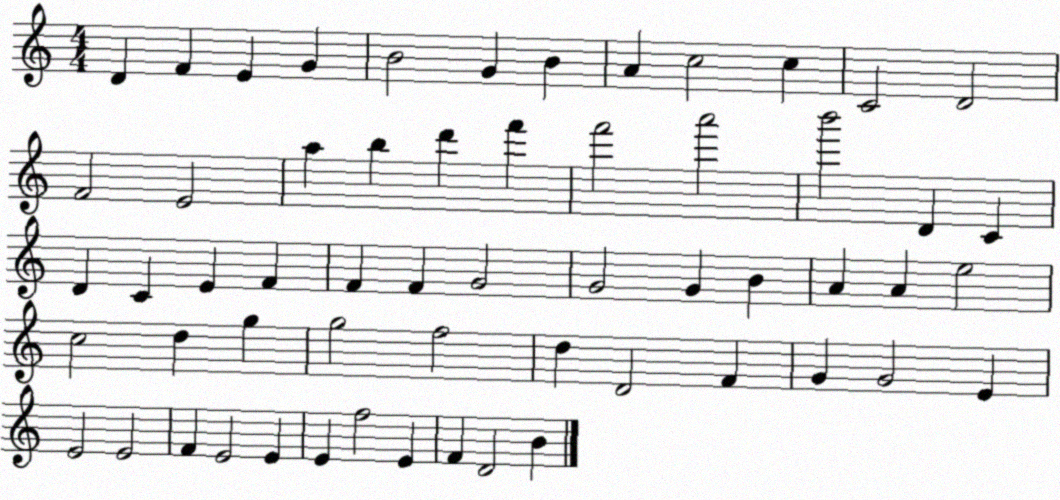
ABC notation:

X:1
T:
M:4/4
L:1/8
K:C
D2 F2 E2 G2 | B4 G2 B2 | A2 c4 c2 | C4 D4 |
F4 E4 | a2 b2 d'2 f'2 | f'4 a'4 | b'4 D2 C2 |
D2 C2 E2 F2 | F2 F2 G4 | G4 G2 B2 | A2 A2 e4 |
c4 d2 g2 | g4 f4 | d2 D4 F2 | G2 G4 E2 |
E4 E4 | F2 E4 E2 | E2 f4 E2 | F2 D4 B2 |]